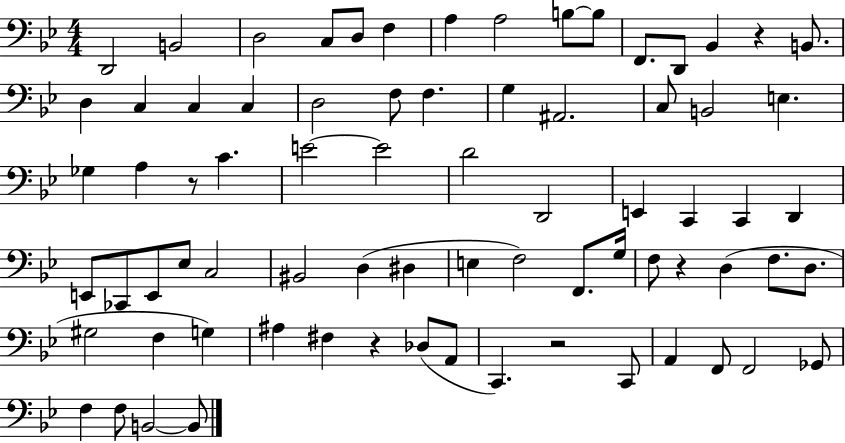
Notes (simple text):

D2/h B2/h D3/h C3/e D3/e F3/q A3/q A3/h B3/e B3/e F2/e. D2/e Bb2/q R/q B2/e. D3/q C3/q C3/q C3/q D3/h F3/e F3/q. G3/q A#2/h. C3/e B2/h E3/q. Gb3/q A3/q R/e C4/q. E4/h E4/h D4/h D2/h E2/q C2/q C2/q D2/q E2/e Cb2/e E2/e Eb3/e C3/h B#2/h D3/q D#3/q E3/q F3/h F2/e. G3/s F3/e R/q D3/q F3/e. D3/e. G#3/h F3/q G3/q A#3/q F#3/q R/q Db3/e A2/e C2/q. R/h C2/e A2/q F2/e F2/h Gb2/e F3/q F3/e B2/h B2/e